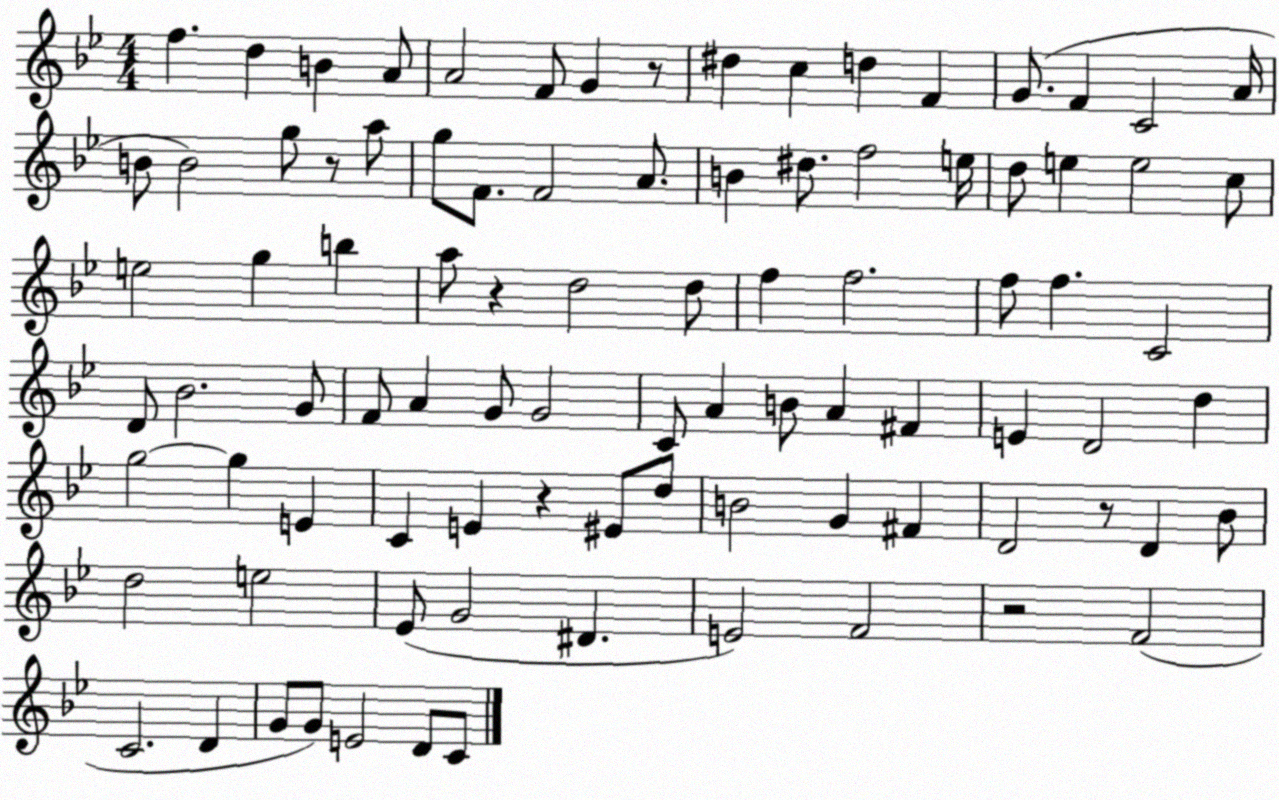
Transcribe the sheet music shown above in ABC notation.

X:1
T:
M:4/4
L:1/8
K:Bb
f3 d2 =B2 A | A4 F G2 z | ^d2 c2 =d2 F2 | (G3/2 F2 C4 A/2 |
=B =B4) g z a | g F3/2 F4 A3/2 | =B2 ^d3/2 f4 =e/2 | d =e2 =e4 c |
=e4 g2 =b2 | a z2 d4 d | f2 f6 | f f3 C4 |
D B6 G | F A2 G G4 | C A2 =B A2 ^F2 | =E2 D4 d2 |
g4- g2 =E2 | C2 =E2 z2 ^E d | =B4 G2 ^F2 | D4 z D2 B |
d4 =e4 | (E G4 ^D3 | =E4) F4 | z4 (F4 |
C6 D2 | G G) =E4 D C |]